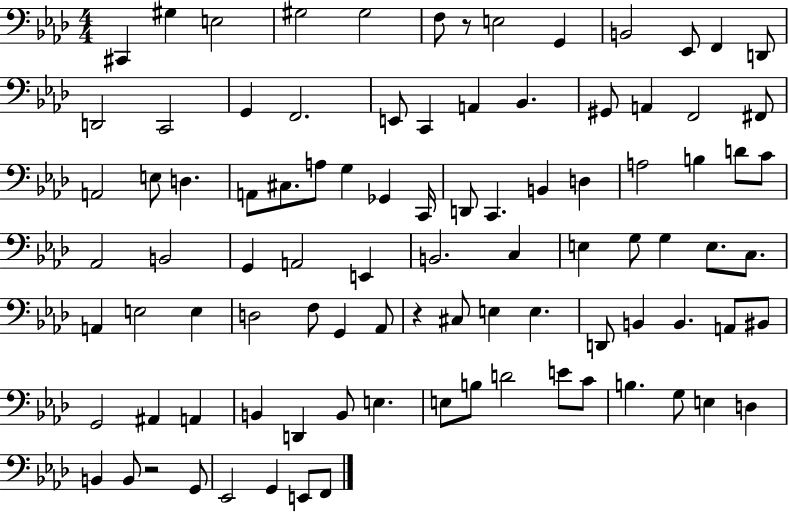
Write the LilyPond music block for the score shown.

{
  \clef bass
  \numericTimeSignature
  \time 4/4
  \key aes \major
  cis,4 gis4 e2 | gis2 gis2 | f8 r8 e2 g,4 | b,2 ees,8 f,4 d,8 | \break d,2 c,2 | g,4 f,2. | e,8 c,4 a,4 bes,4. | gis,8 a,4 f,2 fis,8 | \break a,2 e8 d4. | a,8 cis8. a8 g4 ges,4 c,16 | d,8 c,4. b,4 d4 | a2 b4 d'8 c'8 | \break aes,2 b,2 | g,4 a,2 e,4 | b,2. c4 | e4 g8 g4 e8. c8. | \break a,4 e2 e4 | d2 f8 g,4 aes,8 | r4 cis8 e4 e4. | d,8 b,4 b,4. a,8 bis,8 | \break g,2 ais,4 a,4 | b,4 d,4 b,8 e4. | e8 b8 d'2 e'8 c'8 | b4. g8 e4 d4 | \break b,4 b,8 r2 g,8 | ees,2 g,4 e,8 f,8 | \bar "|."
}